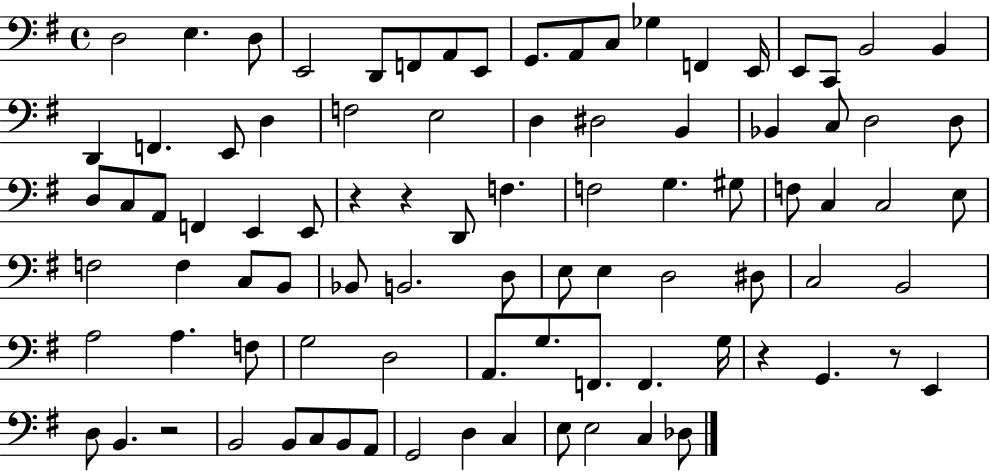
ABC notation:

X:1
T:
M:C
L:1/8
K:G clef=bass
D,4 E,3 D, | E,,4 D,, =F,, A,, E,, | G,,3/2 A,, C, _G,2 =F,,2 E,,/2 | E,, C,, B,,4 B,,2 |
D,,2 =F,,3 E,, D,2 | =F,4 E,4 | D,2 ^D,4 B,,2 | _B,,2 C, D,4 D, |
D, C, A,, =F,,2 E,,2 E,, | z2 z2 D,, =F,3 | =F,4 G,3 ^G, | =F, C,2 C,4 E, |
=F,4 =F,2 C, B,, | _B,, =B,,6 D, | E, E,2 D,4 ^D, | C,4 B,,4 |
A,4 A,3 =F, | G,4 D,4 | A,,3/2 G,3/2 =F,,3/2 =F,,3 G,/2 | z2 G,,3 z E,,2 |
D, B,,3 z4 | B,,4 B,, C, B,, A,, | G,,4 D,2 C,2 | E, E,4 C,2 _D, |]